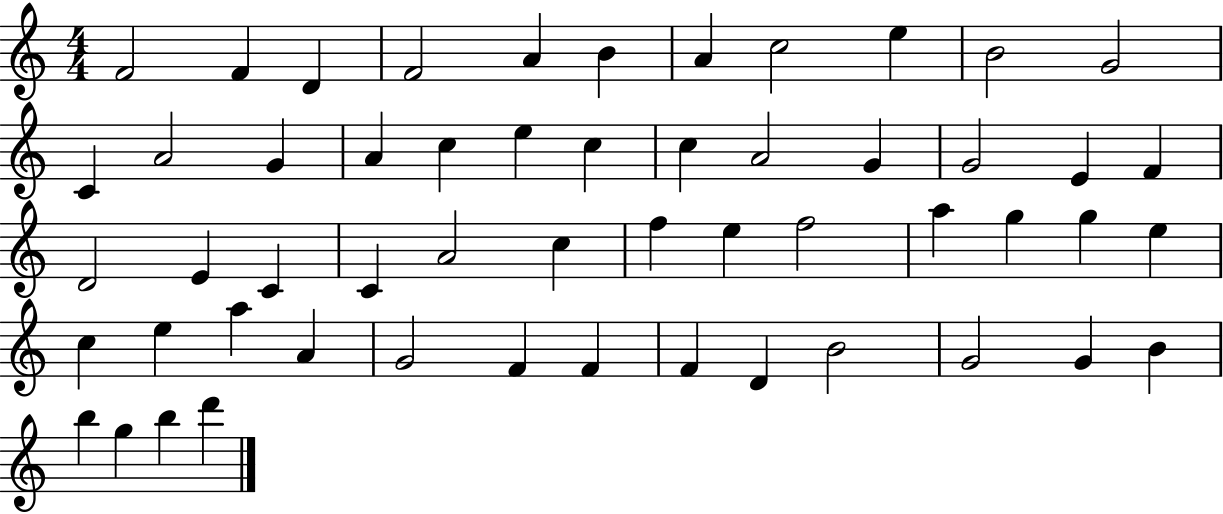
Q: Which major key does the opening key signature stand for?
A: C major